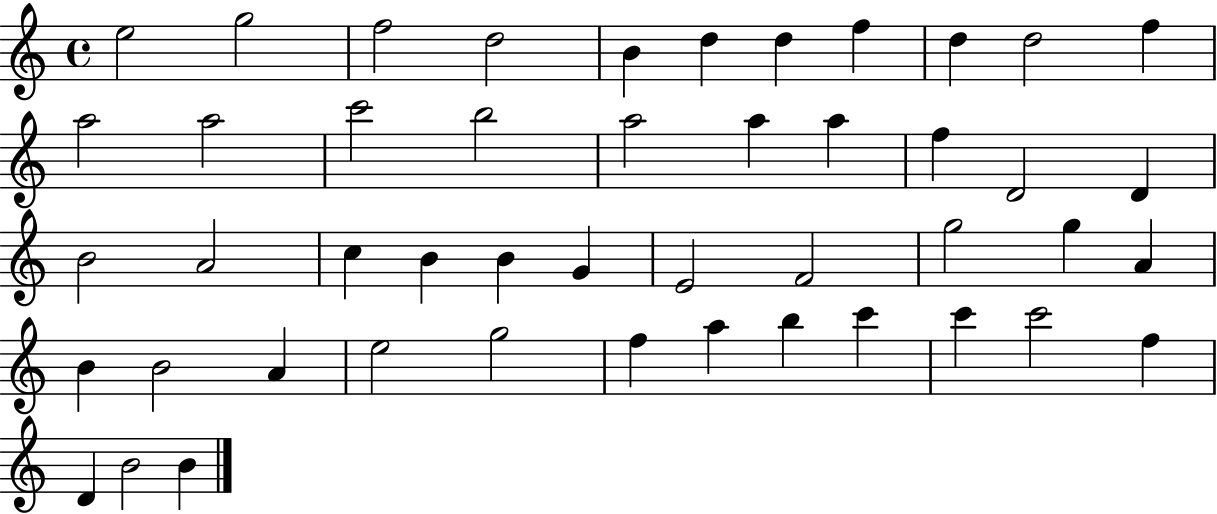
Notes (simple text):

E5/h G5/h F5/h D5/h B4/q D5/q D5/q F5/q D5/q D5/h F5/q A5/h A5/h C6/h B5/h A5/h A5/q A5/q F5/q D4/h D4/q B4/h A4/h C5/q B4/q B4/q G4/q E4/h F4/h G5/h G5/q A4/q B4/q B4/h A4/q E5/h G5/h F5/q A5/q B5/q C6/q C6/q C6/h F5/q D4/q B4/h B4/q